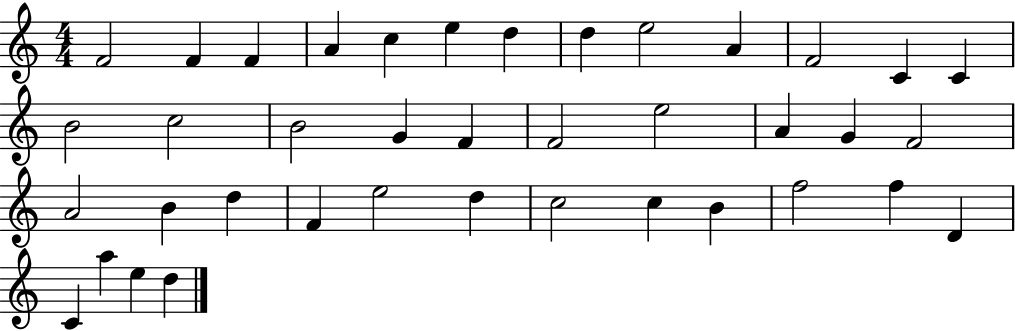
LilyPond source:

{
  \clef treble
  \numericTimeSignature
  \time 4/4
  \key c \major
  f'2 f'4 f'4 | a'4 c''4 e''4 d''4 | d''4 e''2 a'4 | f'2 c'4 c'4 | \break b'2 c''2 | b'2 g'4 f'4 | f'2 e''2 | a'4 g'4 f'2 | \break a'2 b'4 d''4 | f'4 e''2 d''4 | c''2 c''4 b'4 | f''2 f''4 d'4 | \break c'4 a''4 e''4 d''4 | \bar "|."
}